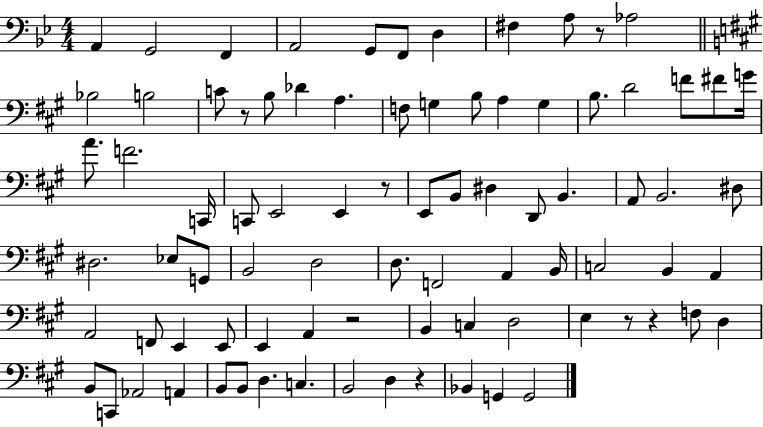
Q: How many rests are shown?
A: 7